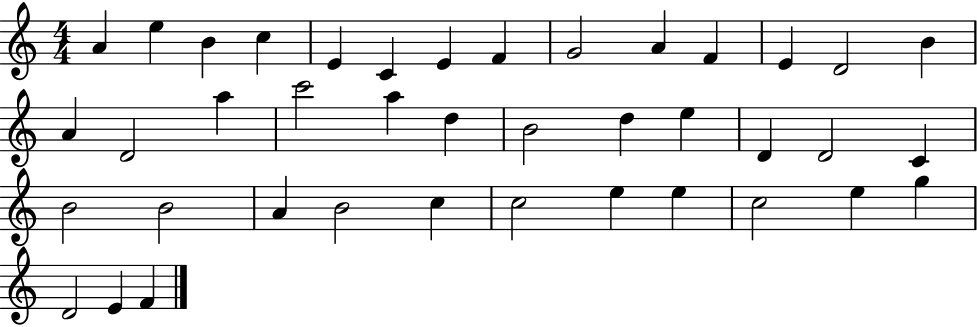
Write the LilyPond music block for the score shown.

{
  \clef treble
  \numericTimeSignature
  \time 4/4
  \key c \major
  a'4 e''4 b'4 c''4 | e'4 c'4 e'4 f'4 | g'2 a'4 f'4 | e'4 d'2 b'4 | \break a'4 d'2 a''4 | c'''2 a''4 d''4 | b'2 d''4 e''4 | d'4 d'2 c'4 | \break b'2 b'2 | a'4 b'2 c''4 | c''2 e''4 e''4 | c''2 e''4 g''4 | \break d'2 e'4 f'4 | \bar "|."
}